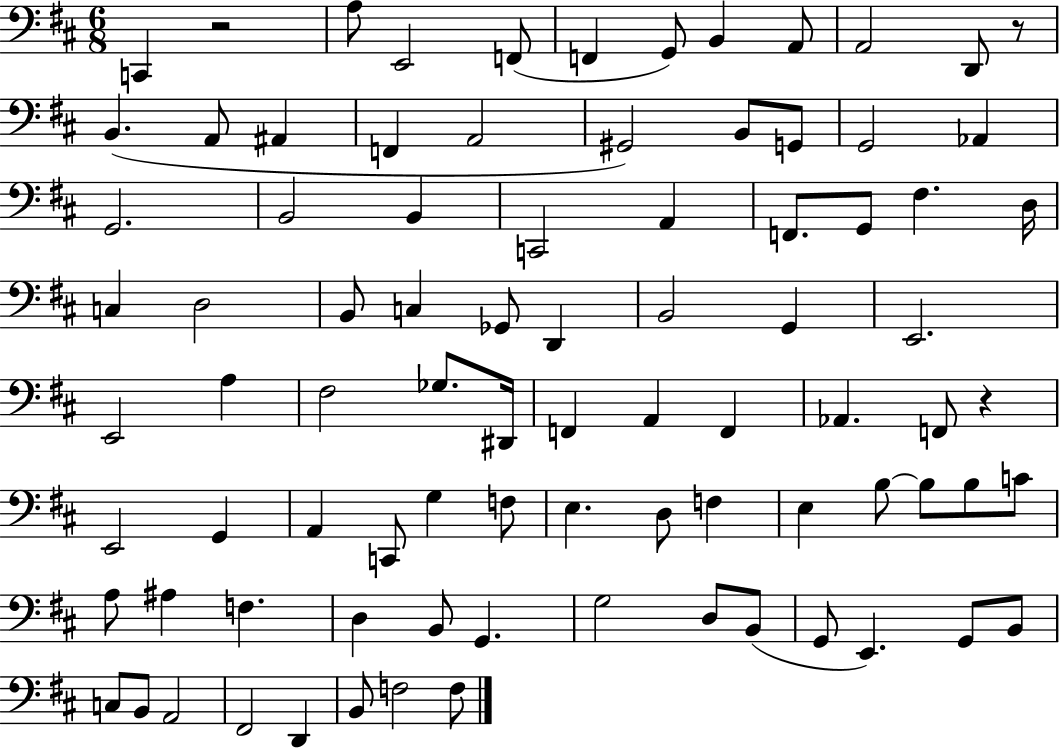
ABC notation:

X:1
T:
M:6/8
L:1/8
K:D clef=bass
=C,,2 z4 | A, E,,4 (=F,, | =F,,2 G,,) B,,2 A,, | A,,4 D,, z |
(B,,3 A,, ^A,,2 | =F,,2 A,,4 | ^G,,4) B,, =G,, | G,,4 _A,,2 |
G,,6 | B,,4 B,,2 | =C,,4 A,,2 | =F,,3/2 G,, ^F,3 D,/2 |
=C,2 D,4 | B,, =C,2 _G,, D,,2 | B,,4 G,,2 | E,,6 |
E,,4 A,2 | F,4 _G,3/2 ^D,,/2 | =F,,2 A,,2 =F,,2 | _A,,3 =F,, z2 |
E,,4 G,,2 | A,,2 =C,, G,2 =F, | E,3 D, =F,2 | E,2 B,- B, B, =C |
A, ^A,2 =F,3 | D,2 B,, G,,3 | G,4 D, (B,, | G,, E,,3) G,, B,, |
=C, B,, A,,4 | F,,4 D,,2 | B,, =F,4 =F, |]